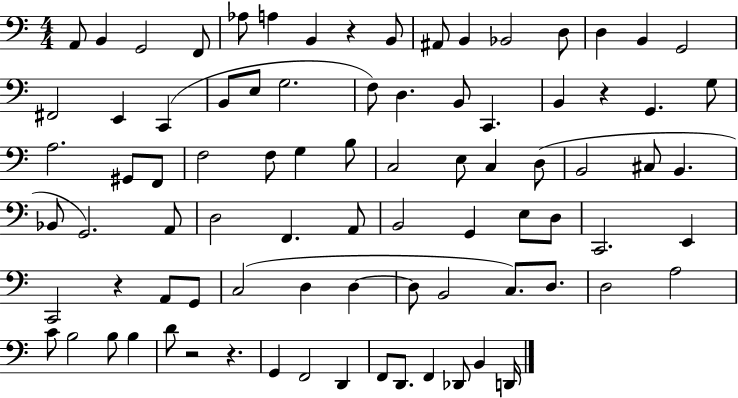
A2/e B2/q G2/h F2/e Ab3/e A3/q B2/q R/q B2/e A#2/e B2/q Bb2/h D3/e D3/q B2/q G2/h F#2/h E2/q C2/q B2/e E3/e G3/h. F3/e D3/q. B2/e C2/q. B2/q R/q G2/q. G3/e A3/h. G#2/e F2/e F3/h F3/e G3/q B3/e C3/h E3/e C3/q D3/e B2/h C#3/e B2/q. Bb2/e G2/h. A2/e D3/h F2/q. A2/e B2/h G2/q E3/e D3/e C2/h. E2/q C2/h R/q A2/e G2/e C3/h D3/q D3/q D3/e B2/h C3/e. D3/e. D3/h A3/h C4/e B3/h B3/e B3/q D4/e R/h R/q. G2/q F2/h D2/q F2/e D2/e. F2/q Db2/e B2/q D2/s